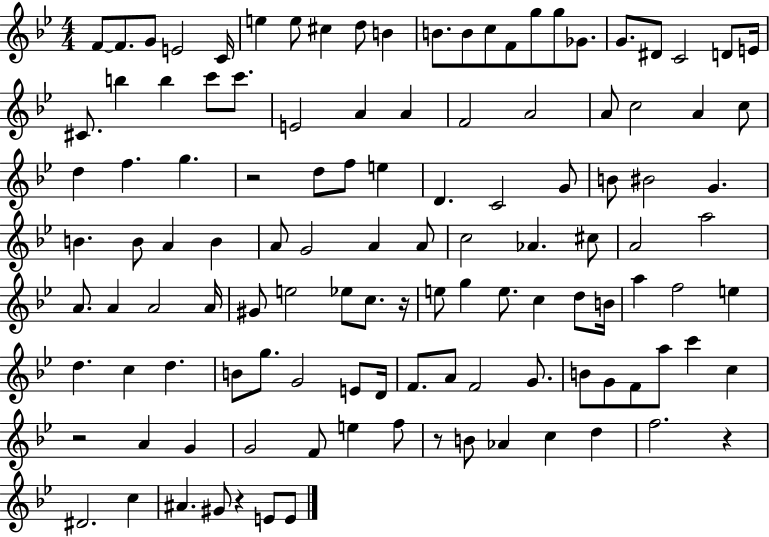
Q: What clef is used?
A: treble